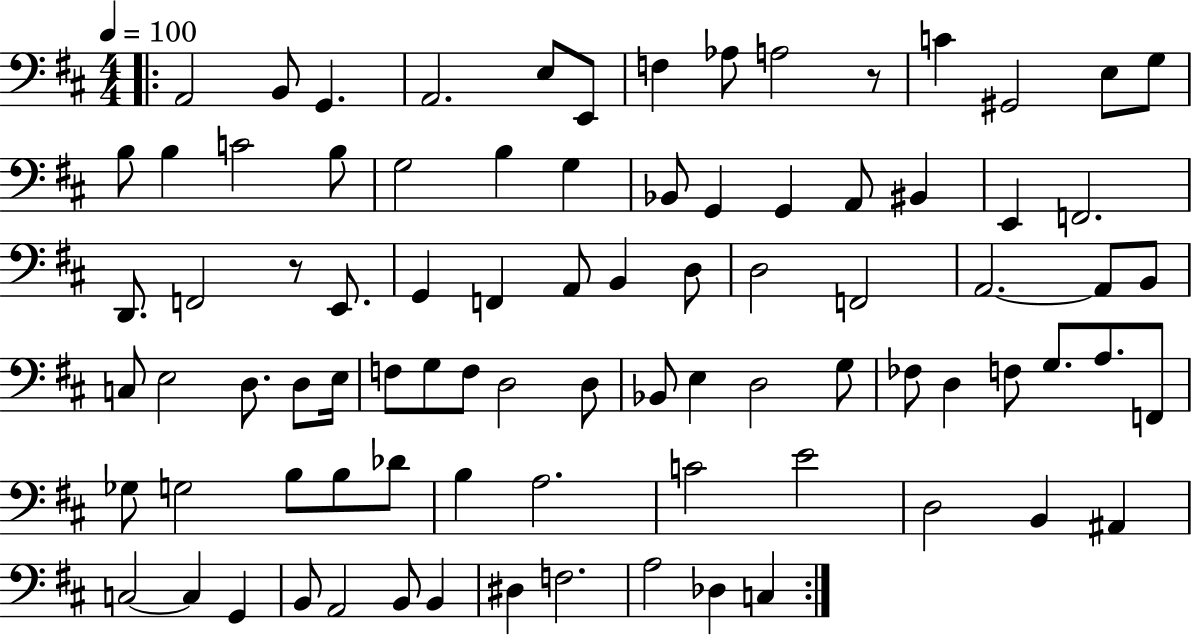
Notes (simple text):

A2/h B2/e G2/q. A2/h. E3/e E2/e F3/q Ab3/e A3/h R/e C4/q G#2/h E3/e G3/e B3/e B3/q C4/h B3/e G3/h B3/q G3/q Bb2/e G2/q G2/q A2/e B#2/q E2/q F2/h. D2/e. F2/h R/e E2/e. G2/q F2/q A2/e B2/q D3/e D3/h F2/h A2/h. A2/e B2/e C3/e E3/h D3/e. D3/e E3/s F3/e G3/e F3/e D3/h D3/e Bb2/e E3/q D3/h G3/e Fb3/e D3/q F3/e G3/e. A3/e. F2/e Gb3/e G3/h B3/e B3/e Db4/e B3/q A3/h. C4/h E4/h D3/h B2/q A#2/q C3/h C3/q G2/q B2/e A2/h B2/e B2/q D#3/q F3/h. A3/h Db3/q C3/q